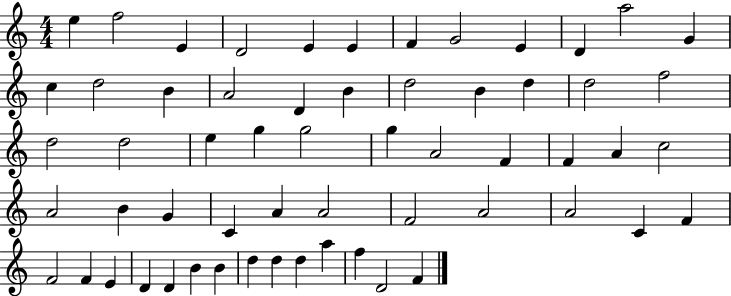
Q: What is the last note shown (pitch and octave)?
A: F4